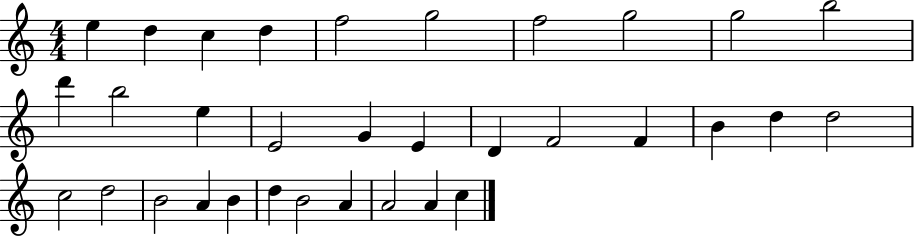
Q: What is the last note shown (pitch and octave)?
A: C5